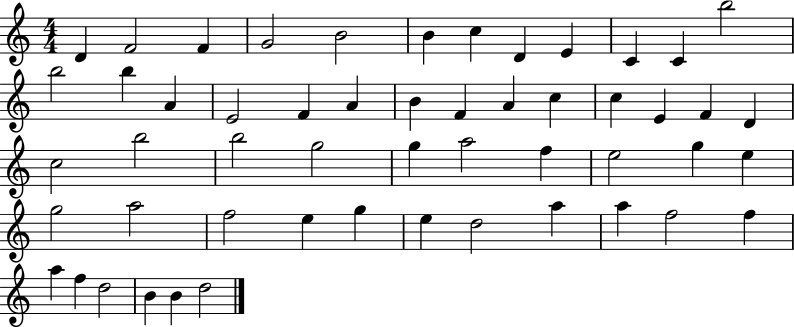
D4/q F4/h F4/q G4/h B4/h B4/q C5/q D4/q E4/q C4/q C4/q B5/h B5/h B5/q A4/q E4/h F4/q A4/q B4/q F4/q A4/q C5/q C5/q E4/q F4/q D4/q C5/h B5/h B5/h G5/h G5/q A5/h F5/q E5/h G5/q E5/q G5/h A5/h F5/h E5/q G5/q E5/q D5/h A5/q A5/q F5/h F5/q A5/q F5/q D5/h B4/q B4/q D5/h